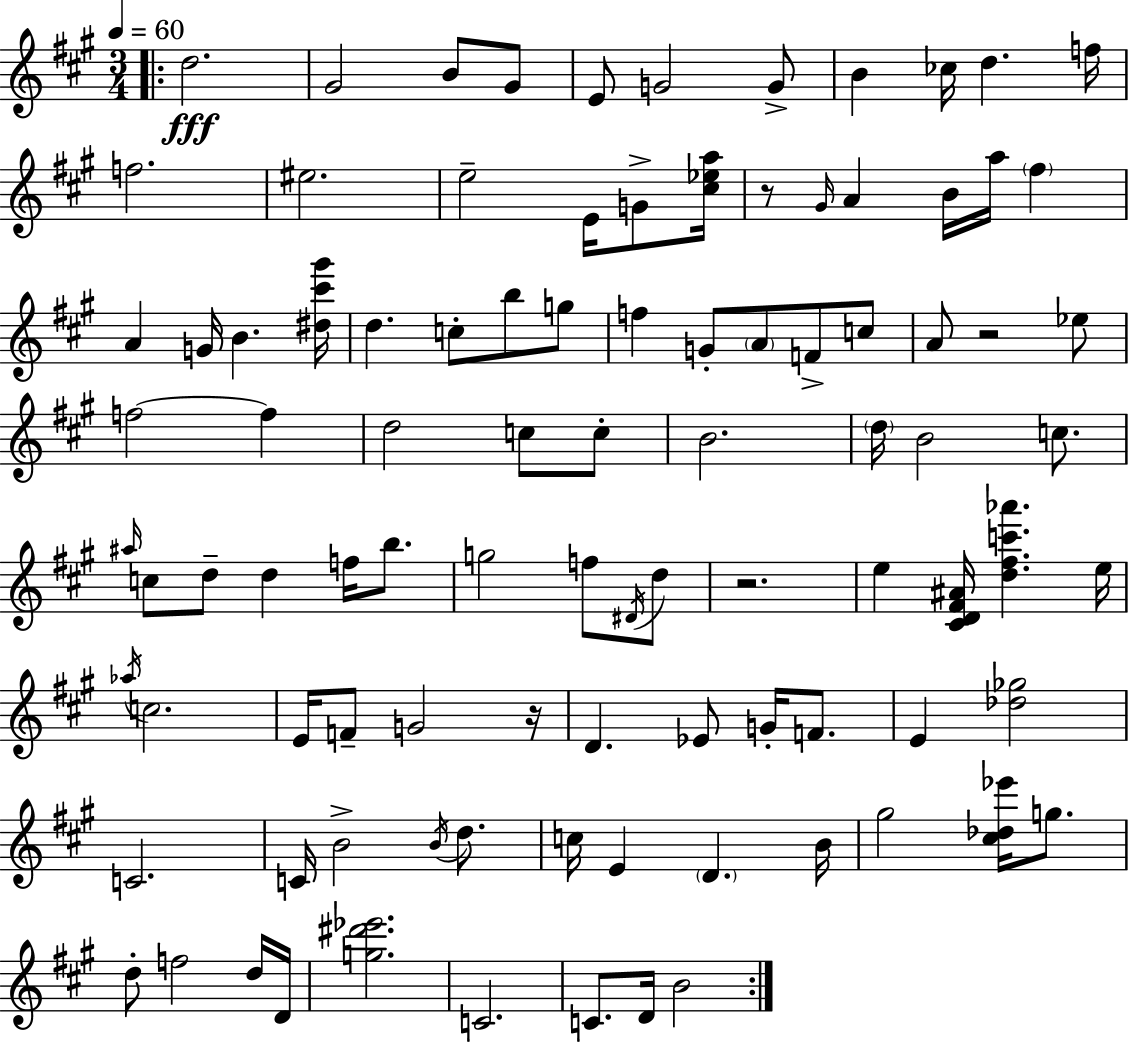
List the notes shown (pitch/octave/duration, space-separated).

D5/h. G#4/h B4/e G#4/e E4/e G4/h G4/e B4/q Cb5/s D5/q. F5/s F5/h. E#5/h. E5/h E4/s G4/e [C#5,Eb5,A5]/s R/e {G#4/s} A4/q B4/s A5/s F#5/q A4/q G4/s B4/q. [D#5,C#6,G#6]/s D5/q. C5/e B5/e G5/e F5/q G4/e A4/e F4/e C5/e A4/e R/h Eb5/e F5/h F5/q D5/h C5/e C5/e B4/h. D5/s B4/h C5/e. {A#5/s} C5/e D5/e D5/q F5/s B5/e. G5/h F5/e {D#4/s} D5/e R/h. E5/q [C#4,D4,F#4,A#4]/s [D5,F#5,C6,Ab6]/q. E5/s {Ab5/s} C5/h. E4/s F4/e G4/h R/s D4/q. Eb4/e G4/s F4/e. E4/q [Db5,Gb5]/h C4/h. C4/s B4/h {B4/s} D5/e. C5/s E4/q D4/q. B4/s G#5/h [C#5,Db5,Eb6]/s G5/e. D5/e F5/h D5/s D4/s [G5,D#6,Eb6]/h. C4/h. C4/e. D4/s B4/h